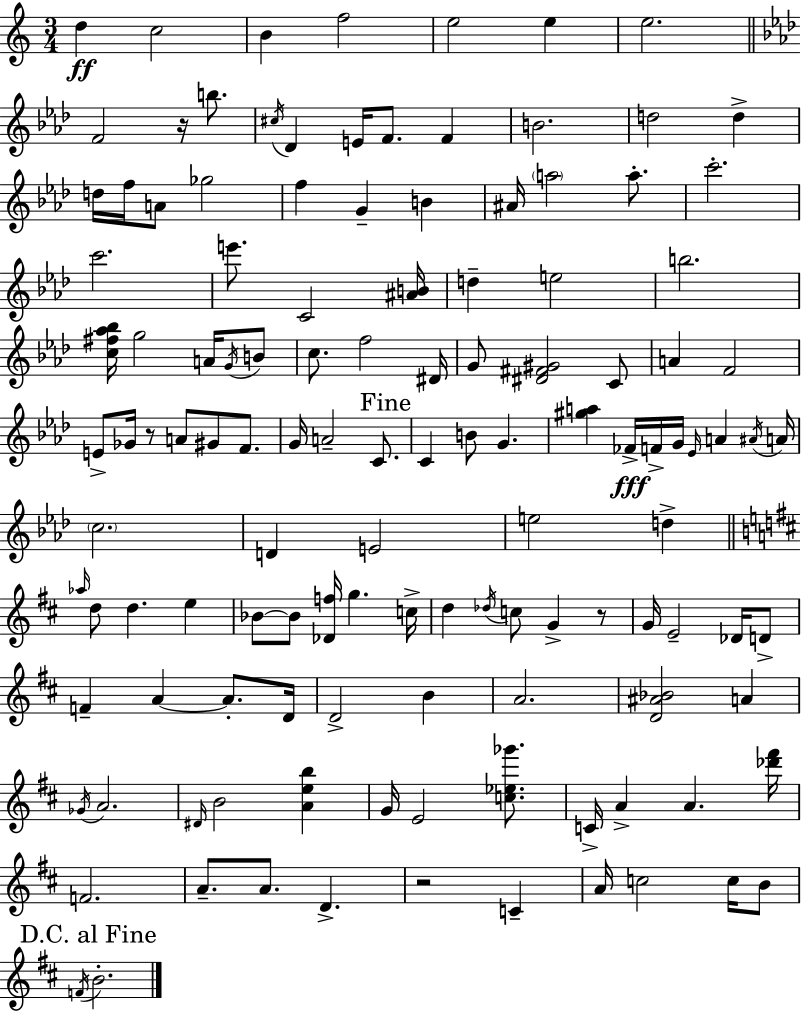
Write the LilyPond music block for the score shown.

{
  \clef treble
  \numericTimeSignature
  \time 3/4
  \key a \minor
  d''4\ff c''2 | b'4 f''2 | e''2 e''4 | e''2. | \break \bar "||" \break \key aes \major f'2 r16 b''8. | \acciaccatura { cis''16 } des'4 e'16 f'8. f'4 | b'2. | d''2 d''4-> | \break d''16 f''16 a'8 ges''2 | f''4 g'4-- b'4 | ais'16 \parenthesize a''2 a''8.-. | c'''2.-. | \break c'''2. | e'''8. c'2 <ais' b'>16 | d''4-- e''2 | b''2. | \break <c'' fis'' aes'' bes''>16 g''2 a'16 \acciaccatura { g'16 } b'8 | c''8. f''2 dis'16 | g'8 <dis' fis' gis'>2 c'8 | a'4 f'2 | \break e'8-> ges'16 r8 a'8 gis'8 f'8. | g'16 a'2-- c'8. | \once \override Score.RehearsalMark.break-visibility = #begin-of-line-invisible \once \override Score.RehearsalMark.self-alignment-X = #RIGHT \mark "Fine" c'4 b'8 g'4. | <gis'' a''>4 fes'16->\fff f'16-> g'16 \grace { ees'16 } a'4 \acciaccatura { ais'16 } a'16 | \break \parenthesize c''2. | d'4 e'2 | e''2 d''4-> | \bar "||" \break \key b \minor \grace { aes''16 } d''8 d''4. e''4 | bes'8~ bes'8 <des' f''>16 g''4. c''16-> | d''4 \acciaccatura { des''16 } c''8 g'4-> r8 | g'16 e'2-- des'16 d'8-> | \break f'4-- a'4~ a'8.-. d'16 | d'2-> b'4 | a'2. | <d' ais' bes'>2 a'4 | \break \acciaccatura { ges'16 } a'2. | \grace { dis'16 } b'2 <a' e'' b''>4 | g'16 e'2 <c'' ees'' ges'''>8. | c'16-> a'4-> a'4. <des''' fis'''>16 | \break f'2. | a'8.-- a'8. d'4.-> | r2 c'4-- | a'16 c''2 c''16 b'8 | \break \acciaccatura { f'16 } b'2.-. | \once \override Score.RehearsalMark.break-visibility = #begin-of-line-invisible \once \override Score.RehearsalMark.self-alignment-X = #RIGHT \mark "D.C. al Fine" \bar "|."
}